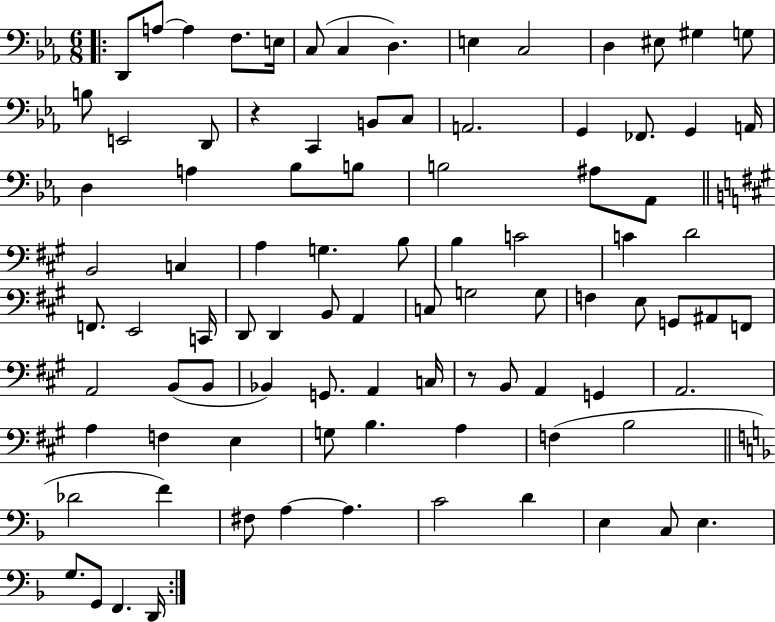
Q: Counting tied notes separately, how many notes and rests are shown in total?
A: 91